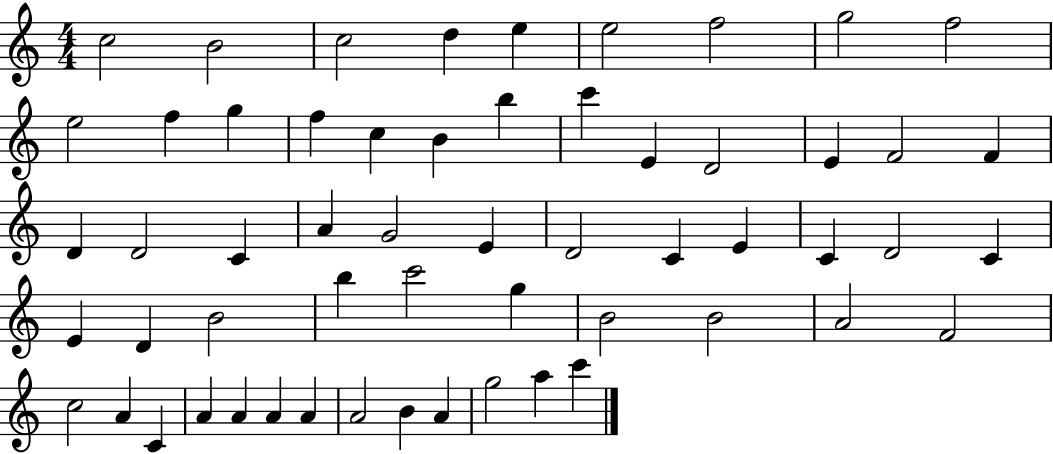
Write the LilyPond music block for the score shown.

{
  \clef treble
  \numericTimeSignature
  \time 4/4
  \key c \major
  c''2 b'2 | c''2 d''4 e''4 | e''2 f''2 | g''2 f''2 | \break e''2 f''4 g''4 | f''4 c''4 b'4 b''4 | c'''4 e'4 d'2 | e'4 f'2 f'4 | \break d'4 d'2 c'4 | a'4 g'2 e'4 | d'2 c'4 e'4 | c'4 d'2 c'4 | \break e'4 d'4 b'2 | b''4 c'''2 g''4 | b'2 b'2 | a'2 f'2 | \break c''2 a'4 c'4 | a'4 a'4 a'4 a'4 | a'2 b'4 a'4 | g''2 a''4 c'''4 | \break \bar "|."
}